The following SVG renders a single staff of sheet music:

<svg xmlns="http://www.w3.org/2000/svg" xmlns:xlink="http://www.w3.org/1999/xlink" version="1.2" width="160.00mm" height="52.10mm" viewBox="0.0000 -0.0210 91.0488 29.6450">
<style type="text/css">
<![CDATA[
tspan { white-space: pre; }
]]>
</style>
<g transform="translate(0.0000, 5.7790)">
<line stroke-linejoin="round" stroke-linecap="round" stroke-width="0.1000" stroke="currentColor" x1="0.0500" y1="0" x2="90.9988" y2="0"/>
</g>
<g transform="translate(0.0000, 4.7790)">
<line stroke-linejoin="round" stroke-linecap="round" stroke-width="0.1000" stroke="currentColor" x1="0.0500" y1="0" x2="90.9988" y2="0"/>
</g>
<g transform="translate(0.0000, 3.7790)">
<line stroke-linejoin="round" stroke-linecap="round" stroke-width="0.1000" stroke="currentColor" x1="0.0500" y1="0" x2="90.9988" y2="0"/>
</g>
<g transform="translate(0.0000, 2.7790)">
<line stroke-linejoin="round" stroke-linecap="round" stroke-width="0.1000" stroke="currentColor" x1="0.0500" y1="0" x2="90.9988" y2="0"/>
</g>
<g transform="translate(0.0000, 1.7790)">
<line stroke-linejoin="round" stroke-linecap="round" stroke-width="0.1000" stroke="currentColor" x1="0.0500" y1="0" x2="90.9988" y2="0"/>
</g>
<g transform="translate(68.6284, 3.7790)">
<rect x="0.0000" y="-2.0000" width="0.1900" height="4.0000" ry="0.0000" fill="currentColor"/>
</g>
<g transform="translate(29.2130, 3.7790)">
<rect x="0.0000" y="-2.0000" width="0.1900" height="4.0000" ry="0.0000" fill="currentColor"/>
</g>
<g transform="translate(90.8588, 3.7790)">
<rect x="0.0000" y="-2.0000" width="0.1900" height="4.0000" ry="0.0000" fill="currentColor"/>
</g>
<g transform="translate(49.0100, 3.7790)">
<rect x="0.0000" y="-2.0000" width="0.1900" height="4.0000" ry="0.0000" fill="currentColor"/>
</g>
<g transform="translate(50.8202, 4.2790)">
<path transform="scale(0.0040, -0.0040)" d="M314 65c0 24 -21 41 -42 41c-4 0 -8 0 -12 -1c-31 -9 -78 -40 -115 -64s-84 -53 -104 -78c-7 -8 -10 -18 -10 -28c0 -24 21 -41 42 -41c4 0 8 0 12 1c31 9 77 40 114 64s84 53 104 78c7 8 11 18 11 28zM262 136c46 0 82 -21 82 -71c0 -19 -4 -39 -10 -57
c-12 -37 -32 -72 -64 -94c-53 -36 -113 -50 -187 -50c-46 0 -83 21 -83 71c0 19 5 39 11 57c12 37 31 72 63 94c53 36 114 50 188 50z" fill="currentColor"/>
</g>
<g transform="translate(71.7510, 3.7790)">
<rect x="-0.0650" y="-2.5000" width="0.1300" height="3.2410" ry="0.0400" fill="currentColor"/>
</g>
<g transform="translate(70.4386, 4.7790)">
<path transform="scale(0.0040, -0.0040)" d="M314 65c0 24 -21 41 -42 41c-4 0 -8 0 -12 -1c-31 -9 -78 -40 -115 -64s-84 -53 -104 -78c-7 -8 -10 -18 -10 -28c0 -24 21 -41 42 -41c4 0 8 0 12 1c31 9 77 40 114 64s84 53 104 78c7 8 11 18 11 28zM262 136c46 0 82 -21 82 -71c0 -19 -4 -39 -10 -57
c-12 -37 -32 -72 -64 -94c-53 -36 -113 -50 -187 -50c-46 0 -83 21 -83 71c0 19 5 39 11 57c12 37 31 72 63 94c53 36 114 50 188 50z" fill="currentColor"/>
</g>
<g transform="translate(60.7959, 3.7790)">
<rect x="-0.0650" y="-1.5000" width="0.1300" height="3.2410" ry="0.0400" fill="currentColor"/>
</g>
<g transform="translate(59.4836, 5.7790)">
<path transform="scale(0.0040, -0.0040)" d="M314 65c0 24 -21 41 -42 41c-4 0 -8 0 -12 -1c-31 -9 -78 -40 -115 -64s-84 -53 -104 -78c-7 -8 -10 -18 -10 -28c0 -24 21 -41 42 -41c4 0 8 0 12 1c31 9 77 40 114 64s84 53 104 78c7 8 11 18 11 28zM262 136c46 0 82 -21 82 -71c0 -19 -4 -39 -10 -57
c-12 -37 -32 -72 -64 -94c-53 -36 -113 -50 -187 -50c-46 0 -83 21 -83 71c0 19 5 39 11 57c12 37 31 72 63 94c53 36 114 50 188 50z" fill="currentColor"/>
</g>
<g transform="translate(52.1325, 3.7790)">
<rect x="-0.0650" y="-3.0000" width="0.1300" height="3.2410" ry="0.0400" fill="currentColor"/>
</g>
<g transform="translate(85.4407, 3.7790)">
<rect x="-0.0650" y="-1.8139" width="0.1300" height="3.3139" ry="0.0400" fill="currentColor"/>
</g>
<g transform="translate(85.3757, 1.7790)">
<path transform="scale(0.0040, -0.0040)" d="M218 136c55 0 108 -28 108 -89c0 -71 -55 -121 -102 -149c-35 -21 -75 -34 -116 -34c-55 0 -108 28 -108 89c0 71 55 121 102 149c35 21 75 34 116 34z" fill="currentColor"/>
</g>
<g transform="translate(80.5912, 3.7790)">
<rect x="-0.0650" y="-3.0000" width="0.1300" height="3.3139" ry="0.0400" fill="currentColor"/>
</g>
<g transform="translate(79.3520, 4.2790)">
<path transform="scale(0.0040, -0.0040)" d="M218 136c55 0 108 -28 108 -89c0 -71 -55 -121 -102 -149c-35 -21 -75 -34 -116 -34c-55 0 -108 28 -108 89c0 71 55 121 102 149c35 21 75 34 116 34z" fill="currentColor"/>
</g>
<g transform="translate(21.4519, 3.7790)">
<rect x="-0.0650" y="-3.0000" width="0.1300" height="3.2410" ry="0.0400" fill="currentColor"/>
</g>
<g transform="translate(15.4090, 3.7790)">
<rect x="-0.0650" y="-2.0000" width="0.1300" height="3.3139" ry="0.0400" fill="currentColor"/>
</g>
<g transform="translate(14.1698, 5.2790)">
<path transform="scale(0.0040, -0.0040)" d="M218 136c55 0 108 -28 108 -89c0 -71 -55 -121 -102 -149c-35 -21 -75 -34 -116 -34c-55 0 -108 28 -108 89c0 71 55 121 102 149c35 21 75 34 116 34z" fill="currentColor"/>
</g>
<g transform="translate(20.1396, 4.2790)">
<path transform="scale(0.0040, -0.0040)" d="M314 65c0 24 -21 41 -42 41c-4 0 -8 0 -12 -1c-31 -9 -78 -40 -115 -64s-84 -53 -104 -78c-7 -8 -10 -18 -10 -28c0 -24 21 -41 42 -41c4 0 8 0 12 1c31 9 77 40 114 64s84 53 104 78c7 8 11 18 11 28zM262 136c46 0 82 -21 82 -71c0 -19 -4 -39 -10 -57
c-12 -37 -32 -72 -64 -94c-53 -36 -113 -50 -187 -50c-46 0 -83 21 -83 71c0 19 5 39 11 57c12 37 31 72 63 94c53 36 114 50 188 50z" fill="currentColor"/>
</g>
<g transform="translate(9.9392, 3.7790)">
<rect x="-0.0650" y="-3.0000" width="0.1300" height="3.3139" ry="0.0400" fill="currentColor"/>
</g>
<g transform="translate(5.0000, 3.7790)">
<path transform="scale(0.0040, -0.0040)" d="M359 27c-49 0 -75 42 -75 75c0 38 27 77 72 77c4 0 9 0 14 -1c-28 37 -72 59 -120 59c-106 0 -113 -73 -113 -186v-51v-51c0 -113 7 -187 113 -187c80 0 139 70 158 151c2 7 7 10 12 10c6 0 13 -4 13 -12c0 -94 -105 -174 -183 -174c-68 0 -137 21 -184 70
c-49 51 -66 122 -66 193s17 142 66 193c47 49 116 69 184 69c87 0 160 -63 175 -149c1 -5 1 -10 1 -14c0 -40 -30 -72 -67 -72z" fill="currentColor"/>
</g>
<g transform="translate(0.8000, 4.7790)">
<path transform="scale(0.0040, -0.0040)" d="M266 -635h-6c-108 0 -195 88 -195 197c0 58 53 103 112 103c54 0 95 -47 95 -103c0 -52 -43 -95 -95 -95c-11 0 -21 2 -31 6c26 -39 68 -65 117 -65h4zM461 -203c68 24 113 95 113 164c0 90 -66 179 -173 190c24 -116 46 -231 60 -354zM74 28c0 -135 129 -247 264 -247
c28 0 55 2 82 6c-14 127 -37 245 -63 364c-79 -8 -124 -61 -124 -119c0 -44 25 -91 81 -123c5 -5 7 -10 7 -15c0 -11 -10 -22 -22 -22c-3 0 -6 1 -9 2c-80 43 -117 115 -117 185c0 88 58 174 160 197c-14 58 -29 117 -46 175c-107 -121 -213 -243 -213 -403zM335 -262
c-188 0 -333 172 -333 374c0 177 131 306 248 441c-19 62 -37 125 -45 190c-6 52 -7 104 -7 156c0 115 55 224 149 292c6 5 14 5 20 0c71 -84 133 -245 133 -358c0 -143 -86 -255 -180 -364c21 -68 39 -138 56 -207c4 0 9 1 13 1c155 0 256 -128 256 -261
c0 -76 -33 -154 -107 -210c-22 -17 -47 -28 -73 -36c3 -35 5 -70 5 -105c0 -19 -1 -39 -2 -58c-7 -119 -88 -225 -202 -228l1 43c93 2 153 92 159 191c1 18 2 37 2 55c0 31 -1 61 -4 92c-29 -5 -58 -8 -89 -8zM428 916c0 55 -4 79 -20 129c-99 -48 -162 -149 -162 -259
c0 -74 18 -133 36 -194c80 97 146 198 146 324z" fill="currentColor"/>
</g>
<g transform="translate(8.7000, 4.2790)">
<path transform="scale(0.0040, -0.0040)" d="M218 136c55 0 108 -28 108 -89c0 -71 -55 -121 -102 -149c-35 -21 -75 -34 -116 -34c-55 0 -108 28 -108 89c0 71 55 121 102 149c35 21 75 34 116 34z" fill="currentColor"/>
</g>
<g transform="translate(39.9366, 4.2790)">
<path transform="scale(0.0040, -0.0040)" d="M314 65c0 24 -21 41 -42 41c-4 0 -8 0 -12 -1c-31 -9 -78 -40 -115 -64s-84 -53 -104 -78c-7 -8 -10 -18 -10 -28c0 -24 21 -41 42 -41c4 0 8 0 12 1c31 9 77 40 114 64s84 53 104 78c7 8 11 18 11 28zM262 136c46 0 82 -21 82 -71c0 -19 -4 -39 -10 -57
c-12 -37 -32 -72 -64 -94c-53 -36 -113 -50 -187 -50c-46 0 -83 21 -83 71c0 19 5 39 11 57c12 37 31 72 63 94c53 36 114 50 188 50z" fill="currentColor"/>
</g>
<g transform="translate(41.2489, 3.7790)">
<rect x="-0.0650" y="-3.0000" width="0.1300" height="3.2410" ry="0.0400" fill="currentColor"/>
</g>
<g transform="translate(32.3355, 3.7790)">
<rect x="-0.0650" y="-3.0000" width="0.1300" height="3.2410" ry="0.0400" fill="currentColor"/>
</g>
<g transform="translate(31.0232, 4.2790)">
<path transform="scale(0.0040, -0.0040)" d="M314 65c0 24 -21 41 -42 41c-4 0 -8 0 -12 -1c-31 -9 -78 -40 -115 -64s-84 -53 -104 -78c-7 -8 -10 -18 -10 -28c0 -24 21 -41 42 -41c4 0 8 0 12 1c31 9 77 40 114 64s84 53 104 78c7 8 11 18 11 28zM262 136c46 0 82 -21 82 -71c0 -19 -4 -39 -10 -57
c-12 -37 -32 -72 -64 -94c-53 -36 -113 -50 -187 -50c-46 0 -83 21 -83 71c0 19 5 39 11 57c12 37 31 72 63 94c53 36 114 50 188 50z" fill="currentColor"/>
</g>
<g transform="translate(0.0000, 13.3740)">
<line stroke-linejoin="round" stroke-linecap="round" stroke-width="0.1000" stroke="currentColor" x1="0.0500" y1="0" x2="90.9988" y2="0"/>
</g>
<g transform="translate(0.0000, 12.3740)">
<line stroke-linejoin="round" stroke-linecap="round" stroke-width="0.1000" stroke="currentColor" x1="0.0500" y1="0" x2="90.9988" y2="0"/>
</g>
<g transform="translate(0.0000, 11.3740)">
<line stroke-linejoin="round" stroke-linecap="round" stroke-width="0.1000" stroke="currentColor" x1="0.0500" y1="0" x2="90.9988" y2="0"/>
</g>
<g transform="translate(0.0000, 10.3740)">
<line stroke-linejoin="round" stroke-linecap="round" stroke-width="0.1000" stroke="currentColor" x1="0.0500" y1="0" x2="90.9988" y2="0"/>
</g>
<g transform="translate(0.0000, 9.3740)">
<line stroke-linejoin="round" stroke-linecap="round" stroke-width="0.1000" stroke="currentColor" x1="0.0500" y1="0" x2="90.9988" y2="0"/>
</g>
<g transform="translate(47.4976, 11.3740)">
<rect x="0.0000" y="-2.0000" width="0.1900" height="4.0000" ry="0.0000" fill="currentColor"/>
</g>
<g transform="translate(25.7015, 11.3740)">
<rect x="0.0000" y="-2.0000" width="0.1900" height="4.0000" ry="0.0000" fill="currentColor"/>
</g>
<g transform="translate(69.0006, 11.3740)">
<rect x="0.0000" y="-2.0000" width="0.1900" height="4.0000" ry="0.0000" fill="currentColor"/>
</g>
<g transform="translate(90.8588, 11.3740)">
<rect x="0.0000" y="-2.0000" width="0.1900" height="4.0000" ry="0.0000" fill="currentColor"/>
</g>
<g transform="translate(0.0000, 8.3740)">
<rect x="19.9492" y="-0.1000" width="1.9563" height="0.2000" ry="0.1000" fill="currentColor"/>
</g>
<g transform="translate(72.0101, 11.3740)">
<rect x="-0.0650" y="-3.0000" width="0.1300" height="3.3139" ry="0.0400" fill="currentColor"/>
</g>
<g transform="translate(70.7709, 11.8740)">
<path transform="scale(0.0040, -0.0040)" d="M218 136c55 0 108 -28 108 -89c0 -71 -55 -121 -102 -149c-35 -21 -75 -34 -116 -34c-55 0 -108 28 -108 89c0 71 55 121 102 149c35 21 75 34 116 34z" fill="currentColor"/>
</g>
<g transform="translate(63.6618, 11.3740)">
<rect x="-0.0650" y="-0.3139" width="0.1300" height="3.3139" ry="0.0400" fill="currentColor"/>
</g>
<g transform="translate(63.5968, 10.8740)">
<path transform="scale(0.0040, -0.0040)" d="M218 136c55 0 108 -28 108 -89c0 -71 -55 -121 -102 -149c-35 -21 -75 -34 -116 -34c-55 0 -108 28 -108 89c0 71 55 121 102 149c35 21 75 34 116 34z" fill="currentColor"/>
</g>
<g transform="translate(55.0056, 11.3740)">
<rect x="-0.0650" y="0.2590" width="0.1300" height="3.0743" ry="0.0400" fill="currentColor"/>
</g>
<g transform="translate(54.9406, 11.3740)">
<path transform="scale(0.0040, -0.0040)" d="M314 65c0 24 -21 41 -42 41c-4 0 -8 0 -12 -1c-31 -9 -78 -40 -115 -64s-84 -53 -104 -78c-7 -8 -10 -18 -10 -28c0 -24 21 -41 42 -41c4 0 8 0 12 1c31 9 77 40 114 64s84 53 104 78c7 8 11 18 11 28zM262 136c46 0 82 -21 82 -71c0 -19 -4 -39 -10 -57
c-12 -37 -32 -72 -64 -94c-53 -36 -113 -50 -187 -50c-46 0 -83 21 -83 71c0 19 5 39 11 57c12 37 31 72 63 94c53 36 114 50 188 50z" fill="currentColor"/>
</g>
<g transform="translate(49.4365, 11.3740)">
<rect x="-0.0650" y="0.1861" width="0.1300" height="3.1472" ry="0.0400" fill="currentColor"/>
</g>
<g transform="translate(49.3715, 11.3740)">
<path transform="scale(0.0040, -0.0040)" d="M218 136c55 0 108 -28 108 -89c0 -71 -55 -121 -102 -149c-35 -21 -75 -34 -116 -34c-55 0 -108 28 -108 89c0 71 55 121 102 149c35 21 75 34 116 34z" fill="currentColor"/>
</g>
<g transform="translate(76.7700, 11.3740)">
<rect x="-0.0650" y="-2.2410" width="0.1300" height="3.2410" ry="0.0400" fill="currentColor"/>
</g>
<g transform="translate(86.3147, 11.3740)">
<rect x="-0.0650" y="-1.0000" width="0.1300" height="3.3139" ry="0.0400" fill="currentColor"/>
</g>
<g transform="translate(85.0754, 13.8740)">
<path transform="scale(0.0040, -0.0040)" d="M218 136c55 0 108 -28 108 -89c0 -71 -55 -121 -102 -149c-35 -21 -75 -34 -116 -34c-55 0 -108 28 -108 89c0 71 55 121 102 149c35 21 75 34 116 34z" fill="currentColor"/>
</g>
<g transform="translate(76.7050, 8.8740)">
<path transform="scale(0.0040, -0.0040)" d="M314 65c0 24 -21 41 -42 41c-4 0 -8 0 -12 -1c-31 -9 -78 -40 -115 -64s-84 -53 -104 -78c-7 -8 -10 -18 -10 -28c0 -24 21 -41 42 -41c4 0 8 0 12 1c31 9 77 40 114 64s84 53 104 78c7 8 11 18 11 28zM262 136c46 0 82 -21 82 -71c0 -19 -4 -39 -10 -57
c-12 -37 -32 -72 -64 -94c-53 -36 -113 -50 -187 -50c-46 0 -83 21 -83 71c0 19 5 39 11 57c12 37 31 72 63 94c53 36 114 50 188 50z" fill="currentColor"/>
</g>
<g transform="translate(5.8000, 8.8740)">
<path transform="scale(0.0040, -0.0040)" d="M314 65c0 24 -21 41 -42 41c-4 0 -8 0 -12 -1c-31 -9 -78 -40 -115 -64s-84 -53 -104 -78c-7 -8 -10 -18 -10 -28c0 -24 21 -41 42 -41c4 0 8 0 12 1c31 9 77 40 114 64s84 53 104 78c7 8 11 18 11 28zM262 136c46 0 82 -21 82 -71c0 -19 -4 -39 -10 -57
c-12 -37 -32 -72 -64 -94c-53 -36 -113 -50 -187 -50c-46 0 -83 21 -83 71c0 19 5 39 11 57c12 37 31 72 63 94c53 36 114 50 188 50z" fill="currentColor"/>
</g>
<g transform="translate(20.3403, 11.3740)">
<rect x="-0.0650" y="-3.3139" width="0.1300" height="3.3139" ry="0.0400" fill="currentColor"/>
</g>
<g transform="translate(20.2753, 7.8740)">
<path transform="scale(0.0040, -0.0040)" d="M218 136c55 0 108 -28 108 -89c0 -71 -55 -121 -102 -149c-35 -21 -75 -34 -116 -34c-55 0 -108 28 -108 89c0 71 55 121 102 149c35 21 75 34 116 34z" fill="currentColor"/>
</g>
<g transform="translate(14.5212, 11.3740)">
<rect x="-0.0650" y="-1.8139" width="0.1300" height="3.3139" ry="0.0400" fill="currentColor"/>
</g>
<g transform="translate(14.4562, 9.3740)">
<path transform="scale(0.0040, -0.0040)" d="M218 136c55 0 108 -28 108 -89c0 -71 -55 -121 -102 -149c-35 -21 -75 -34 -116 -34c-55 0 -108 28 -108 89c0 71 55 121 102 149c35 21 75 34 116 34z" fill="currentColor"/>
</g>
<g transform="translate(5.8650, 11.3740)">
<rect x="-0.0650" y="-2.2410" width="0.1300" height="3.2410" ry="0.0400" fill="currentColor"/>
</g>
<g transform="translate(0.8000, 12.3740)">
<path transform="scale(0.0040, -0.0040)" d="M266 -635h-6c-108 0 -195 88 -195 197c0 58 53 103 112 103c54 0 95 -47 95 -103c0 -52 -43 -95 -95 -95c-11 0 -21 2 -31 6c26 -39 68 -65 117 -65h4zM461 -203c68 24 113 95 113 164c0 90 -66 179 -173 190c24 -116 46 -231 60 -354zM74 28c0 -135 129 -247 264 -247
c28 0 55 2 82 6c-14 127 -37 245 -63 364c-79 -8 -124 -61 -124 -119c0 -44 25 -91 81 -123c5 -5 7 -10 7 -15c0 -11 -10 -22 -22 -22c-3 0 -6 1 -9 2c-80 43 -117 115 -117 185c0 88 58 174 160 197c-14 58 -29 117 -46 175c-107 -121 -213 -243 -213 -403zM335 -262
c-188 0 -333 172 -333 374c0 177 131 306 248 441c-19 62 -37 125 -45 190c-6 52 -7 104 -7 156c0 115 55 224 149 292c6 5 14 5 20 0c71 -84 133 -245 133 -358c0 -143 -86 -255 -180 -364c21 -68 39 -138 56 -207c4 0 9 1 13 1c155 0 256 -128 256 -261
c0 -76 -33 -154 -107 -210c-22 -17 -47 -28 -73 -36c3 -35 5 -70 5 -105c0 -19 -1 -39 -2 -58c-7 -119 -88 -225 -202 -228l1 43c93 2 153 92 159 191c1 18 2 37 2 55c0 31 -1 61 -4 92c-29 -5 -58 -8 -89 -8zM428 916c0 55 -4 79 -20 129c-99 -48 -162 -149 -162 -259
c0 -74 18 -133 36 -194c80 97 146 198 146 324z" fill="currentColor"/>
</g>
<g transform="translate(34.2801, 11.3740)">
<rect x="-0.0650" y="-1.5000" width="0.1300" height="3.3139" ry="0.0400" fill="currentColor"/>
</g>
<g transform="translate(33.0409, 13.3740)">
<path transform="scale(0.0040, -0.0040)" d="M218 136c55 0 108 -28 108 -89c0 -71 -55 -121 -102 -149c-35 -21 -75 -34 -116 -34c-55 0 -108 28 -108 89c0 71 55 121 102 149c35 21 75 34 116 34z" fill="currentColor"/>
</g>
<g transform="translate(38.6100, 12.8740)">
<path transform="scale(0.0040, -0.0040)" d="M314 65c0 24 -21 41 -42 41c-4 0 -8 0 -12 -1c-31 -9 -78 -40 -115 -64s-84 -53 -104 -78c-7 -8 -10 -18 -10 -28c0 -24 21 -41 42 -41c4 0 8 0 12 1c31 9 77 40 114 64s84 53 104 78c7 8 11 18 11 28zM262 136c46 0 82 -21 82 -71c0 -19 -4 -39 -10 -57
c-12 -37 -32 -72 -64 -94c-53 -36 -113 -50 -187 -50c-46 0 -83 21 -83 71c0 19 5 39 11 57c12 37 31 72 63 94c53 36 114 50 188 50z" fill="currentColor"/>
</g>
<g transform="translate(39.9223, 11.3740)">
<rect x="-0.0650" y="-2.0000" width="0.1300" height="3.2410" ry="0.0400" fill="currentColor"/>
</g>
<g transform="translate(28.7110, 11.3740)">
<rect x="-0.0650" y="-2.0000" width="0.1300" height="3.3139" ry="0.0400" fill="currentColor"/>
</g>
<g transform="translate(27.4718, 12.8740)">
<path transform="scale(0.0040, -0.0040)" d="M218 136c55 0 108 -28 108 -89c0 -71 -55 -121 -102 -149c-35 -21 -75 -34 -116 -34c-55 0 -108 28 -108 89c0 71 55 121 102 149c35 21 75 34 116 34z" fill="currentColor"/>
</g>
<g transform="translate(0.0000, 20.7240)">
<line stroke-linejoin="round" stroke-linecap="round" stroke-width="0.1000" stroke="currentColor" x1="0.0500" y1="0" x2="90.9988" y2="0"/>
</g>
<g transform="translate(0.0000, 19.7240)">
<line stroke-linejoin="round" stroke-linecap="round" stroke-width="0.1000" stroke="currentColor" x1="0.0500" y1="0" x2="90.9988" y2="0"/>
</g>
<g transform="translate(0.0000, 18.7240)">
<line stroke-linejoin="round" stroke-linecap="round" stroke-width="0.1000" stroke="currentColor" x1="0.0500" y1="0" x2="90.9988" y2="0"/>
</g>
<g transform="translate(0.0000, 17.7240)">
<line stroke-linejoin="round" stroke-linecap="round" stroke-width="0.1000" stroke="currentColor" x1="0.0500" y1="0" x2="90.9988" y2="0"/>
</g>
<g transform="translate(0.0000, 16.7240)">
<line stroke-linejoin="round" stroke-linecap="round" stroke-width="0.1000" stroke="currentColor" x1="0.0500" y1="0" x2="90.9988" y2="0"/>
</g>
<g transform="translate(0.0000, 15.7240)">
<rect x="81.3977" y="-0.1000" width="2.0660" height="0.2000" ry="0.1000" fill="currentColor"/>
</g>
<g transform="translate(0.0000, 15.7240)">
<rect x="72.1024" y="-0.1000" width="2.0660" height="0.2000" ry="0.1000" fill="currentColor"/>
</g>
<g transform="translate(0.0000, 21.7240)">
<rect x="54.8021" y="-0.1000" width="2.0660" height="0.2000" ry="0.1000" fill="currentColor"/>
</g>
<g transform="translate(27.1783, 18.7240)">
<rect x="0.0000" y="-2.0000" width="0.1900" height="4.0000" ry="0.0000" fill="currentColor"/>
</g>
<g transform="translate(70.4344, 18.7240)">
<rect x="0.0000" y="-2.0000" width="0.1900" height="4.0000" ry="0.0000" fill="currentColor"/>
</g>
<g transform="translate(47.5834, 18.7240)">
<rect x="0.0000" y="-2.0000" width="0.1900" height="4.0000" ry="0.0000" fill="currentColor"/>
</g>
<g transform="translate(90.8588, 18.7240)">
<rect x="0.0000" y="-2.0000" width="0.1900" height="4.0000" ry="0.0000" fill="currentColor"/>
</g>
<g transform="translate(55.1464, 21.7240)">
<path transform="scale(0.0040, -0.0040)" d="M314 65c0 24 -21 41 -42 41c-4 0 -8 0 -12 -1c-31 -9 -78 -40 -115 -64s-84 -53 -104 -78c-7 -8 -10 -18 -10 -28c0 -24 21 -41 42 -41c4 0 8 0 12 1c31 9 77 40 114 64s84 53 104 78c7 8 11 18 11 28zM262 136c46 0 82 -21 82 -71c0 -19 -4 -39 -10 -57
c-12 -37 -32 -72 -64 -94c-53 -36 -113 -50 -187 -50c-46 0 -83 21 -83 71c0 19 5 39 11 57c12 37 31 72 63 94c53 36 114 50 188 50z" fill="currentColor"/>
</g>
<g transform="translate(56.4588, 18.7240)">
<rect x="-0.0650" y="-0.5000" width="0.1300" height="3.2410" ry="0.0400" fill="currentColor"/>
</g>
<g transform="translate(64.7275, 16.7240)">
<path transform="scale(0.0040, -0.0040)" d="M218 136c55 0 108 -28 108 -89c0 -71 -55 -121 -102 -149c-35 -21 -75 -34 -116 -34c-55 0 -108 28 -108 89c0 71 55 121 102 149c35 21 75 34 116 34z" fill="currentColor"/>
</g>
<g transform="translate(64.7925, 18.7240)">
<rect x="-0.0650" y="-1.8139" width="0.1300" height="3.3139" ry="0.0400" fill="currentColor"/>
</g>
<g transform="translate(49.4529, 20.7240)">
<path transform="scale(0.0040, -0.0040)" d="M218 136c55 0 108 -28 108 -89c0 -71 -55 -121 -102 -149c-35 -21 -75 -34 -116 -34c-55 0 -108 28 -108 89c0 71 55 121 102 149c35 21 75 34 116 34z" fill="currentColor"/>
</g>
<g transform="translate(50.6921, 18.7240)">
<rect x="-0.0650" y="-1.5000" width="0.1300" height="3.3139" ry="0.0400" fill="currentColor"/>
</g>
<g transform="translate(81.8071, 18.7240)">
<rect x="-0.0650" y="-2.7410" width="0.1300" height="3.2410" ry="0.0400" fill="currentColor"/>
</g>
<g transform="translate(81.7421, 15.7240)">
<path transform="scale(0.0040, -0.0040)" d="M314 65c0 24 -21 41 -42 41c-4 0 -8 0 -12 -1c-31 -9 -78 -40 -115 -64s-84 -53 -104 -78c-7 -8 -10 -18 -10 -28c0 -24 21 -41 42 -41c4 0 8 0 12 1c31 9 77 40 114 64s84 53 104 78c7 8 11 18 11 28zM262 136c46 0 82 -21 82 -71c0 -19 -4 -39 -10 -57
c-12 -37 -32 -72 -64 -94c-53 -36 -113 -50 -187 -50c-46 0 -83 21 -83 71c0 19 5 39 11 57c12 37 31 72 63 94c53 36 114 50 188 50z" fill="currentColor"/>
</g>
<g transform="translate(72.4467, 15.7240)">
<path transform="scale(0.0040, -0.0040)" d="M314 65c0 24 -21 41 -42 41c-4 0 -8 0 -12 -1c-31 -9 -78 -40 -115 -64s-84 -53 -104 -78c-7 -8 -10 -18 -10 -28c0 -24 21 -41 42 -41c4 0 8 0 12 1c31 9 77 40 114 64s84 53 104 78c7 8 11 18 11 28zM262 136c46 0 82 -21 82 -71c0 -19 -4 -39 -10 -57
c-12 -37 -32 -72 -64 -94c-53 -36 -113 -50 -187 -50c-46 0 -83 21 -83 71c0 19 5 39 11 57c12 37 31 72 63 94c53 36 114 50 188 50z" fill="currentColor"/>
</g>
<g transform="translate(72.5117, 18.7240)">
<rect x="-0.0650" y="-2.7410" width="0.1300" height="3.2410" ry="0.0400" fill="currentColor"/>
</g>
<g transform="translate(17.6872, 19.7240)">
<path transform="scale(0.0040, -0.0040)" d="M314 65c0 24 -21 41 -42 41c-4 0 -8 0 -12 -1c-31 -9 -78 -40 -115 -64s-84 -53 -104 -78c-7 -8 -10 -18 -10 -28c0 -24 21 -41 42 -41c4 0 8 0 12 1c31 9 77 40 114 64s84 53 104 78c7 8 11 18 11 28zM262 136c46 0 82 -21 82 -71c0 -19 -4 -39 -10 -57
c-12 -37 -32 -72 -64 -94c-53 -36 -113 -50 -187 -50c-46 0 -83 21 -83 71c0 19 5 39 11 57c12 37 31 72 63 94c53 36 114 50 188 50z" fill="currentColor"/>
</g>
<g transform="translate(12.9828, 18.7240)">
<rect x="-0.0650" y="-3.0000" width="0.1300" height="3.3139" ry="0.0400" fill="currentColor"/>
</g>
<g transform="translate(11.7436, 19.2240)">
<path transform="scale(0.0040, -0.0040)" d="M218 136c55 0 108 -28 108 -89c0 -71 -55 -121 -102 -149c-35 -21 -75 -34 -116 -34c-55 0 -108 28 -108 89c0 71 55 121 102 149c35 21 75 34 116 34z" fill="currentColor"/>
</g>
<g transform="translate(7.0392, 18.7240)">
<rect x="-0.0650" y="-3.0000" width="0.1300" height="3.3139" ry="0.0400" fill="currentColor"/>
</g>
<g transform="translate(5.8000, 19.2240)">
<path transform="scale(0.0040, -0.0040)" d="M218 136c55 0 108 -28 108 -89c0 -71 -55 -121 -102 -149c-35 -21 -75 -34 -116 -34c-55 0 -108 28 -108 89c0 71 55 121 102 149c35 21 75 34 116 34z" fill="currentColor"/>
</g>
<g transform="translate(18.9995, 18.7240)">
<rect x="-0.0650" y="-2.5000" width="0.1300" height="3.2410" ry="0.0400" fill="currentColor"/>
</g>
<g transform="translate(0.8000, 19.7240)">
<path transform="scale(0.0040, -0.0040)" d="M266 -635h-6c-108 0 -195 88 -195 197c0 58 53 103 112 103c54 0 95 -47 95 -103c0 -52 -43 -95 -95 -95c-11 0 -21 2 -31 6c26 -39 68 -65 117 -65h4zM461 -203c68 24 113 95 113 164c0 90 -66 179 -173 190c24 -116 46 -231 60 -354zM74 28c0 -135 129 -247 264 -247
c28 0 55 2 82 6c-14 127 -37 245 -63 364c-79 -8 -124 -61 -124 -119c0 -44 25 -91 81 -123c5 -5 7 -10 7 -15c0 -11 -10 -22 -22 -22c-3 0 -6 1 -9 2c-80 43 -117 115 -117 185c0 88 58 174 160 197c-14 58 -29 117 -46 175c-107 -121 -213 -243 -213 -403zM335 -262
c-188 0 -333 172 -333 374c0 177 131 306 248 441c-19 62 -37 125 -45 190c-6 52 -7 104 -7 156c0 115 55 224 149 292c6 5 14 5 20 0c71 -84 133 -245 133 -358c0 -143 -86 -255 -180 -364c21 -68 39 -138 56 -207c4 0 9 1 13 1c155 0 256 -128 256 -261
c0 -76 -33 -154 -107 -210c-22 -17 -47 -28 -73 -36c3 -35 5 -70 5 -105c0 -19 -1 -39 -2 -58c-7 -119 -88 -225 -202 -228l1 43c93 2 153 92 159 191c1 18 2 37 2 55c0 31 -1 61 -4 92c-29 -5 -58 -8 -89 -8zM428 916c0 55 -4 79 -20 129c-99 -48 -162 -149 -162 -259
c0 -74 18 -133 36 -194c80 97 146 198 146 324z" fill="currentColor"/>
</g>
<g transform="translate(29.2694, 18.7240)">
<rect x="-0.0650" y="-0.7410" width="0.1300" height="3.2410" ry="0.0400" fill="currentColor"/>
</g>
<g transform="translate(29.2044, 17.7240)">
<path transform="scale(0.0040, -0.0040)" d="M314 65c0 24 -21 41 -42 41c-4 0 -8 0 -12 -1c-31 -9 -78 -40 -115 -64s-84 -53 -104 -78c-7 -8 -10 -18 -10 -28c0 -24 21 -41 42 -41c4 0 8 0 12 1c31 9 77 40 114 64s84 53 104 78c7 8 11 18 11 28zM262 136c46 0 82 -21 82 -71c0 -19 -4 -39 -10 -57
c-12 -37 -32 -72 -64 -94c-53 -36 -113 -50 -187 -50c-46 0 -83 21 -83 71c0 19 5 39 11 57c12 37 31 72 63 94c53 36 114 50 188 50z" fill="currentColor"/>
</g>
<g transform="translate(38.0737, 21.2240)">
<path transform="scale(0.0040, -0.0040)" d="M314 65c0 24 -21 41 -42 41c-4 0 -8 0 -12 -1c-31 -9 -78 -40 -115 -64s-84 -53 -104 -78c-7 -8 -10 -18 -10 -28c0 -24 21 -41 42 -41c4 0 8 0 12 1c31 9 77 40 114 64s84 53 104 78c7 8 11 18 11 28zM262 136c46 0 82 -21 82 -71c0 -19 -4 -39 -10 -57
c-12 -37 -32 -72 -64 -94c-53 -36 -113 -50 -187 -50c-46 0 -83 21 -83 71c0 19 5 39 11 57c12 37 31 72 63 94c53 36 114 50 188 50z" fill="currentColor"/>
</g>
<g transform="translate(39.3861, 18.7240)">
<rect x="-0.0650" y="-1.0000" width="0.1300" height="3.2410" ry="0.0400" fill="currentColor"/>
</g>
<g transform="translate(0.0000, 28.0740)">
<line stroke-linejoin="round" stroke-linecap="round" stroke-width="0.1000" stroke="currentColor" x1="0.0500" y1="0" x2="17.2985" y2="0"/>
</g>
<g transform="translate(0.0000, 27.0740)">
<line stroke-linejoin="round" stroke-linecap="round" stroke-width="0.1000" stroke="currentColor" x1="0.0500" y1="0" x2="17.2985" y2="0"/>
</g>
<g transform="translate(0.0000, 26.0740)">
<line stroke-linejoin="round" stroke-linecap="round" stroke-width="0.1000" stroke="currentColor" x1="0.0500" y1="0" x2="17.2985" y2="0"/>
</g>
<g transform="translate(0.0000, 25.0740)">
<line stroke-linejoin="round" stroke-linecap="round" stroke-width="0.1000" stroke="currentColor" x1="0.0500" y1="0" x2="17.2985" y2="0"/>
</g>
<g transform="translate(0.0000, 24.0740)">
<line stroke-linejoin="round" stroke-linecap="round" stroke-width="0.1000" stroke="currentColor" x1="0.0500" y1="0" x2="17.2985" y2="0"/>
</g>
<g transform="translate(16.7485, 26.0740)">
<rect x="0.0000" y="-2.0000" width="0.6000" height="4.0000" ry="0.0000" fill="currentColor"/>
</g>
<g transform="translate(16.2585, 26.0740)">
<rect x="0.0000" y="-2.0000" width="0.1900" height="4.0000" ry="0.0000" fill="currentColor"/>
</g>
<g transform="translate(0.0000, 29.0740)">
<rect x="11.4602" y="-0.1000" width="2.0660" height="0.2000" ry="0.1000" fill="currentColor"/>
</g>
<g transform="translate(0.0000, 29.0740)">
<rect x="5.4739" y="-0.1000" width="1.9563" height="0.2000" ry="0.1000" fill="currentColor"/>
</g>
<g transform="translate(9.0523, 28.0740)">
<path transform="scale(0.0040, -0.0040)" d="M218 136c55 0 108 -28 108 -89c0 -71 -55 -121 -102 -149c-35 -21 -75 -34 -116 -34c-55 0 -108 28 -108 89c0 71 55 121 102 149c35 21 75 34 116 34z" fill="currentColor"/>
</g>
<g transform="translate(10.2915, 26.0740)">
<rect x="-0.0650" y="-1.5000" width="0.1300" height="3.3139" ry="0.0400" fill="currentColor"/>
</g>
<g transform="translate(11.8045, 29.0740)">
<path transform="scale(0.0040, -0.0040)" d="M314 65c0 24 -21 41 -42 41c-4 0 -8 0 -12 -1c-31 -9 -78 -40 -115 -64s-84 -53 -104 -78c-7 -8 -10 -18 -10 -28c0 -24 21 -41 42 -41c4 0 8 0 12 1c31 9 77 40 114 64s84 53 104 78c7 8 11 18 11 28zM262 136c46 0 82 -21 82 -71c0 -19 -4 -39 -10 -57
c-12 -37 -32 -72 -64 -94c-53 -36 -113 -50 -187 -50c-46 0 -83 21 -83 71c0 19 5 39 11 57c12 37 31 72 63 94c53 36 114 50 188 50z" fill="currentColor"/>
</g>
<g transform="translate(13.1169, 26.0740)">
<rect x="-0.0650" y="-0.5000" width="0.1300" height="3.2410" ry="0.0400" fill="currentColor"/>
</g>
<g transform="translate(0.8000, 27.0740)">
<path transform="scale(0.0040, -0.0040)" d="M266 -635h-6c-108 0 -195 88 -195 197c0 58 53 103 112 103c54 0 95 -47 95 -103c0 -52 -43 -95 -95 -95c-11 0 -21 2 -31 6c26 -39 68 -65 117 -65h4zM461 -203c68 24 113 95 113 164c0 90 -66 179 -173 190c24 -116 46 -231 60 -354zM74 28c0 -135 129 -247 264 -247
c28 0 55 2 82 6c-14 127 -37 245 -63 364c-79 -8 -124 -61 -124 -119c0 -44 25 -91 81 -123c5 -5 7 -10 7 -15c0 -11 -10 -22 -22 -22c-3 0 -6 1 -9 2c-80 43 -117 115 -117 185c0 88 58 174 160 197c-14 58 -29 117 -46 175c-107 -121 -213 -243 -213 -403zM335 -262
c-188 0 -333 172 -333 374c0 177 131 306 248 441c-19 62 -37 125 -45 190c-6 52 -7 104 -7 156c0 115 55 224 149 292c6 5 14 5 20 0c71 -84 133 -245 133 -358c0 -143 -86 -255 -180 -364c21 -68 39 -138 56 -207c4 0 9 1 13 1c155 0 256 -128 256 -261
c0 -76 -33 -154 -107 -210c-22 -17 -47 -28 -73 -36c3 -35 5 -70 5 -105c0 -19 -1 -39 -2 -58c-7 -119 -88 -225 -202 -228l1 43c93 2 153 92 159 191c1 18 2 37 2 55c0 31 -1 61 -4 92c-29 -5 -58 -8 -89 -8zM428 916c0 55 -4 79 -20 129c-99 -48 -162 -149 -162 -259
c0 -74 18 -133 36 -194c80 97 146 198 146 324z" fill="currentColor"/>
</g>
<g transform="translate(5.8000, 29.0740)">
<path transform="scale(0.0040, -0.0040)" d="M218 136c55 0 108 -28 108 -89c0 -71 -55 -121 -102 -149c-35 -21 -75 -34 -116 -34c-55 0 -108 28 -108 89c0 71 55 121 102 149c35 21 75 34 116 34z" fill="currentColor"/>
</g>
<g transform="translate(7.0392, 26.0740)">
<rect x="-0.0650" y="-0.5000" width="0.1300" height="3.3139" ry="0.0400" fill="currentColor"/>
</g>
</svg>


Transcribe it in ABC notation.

X:1
T:
M:C
L:1/8
K:C
A2 F2 A4 | A4 A4 | A4 E4 | G4 A2 f2 |
g4 f2 b2 | F2 E2 F4 | B2 B4 c2 | A2 g4 D2 |
A2 A2 G4 | d4 D4 | E2 C4 f2 | a4 a4 |
C2 E2 C4 |]